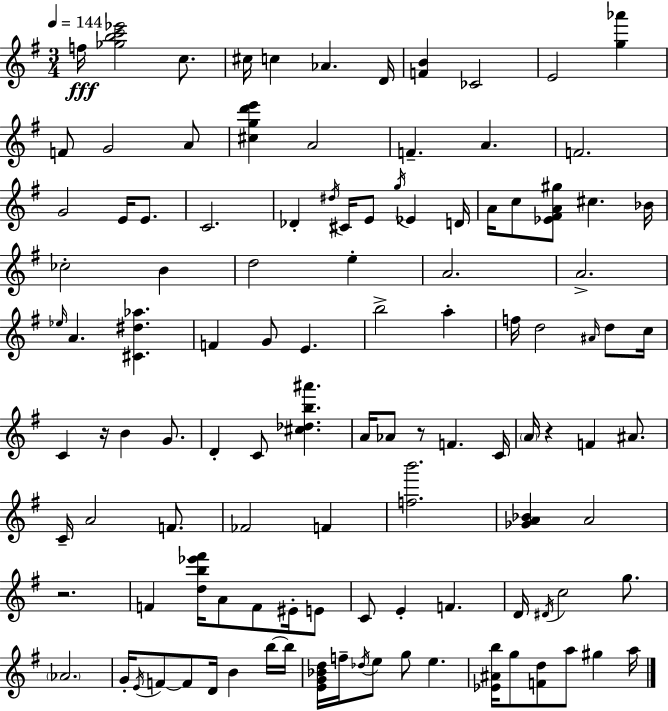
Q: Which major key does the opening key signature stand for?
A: G major